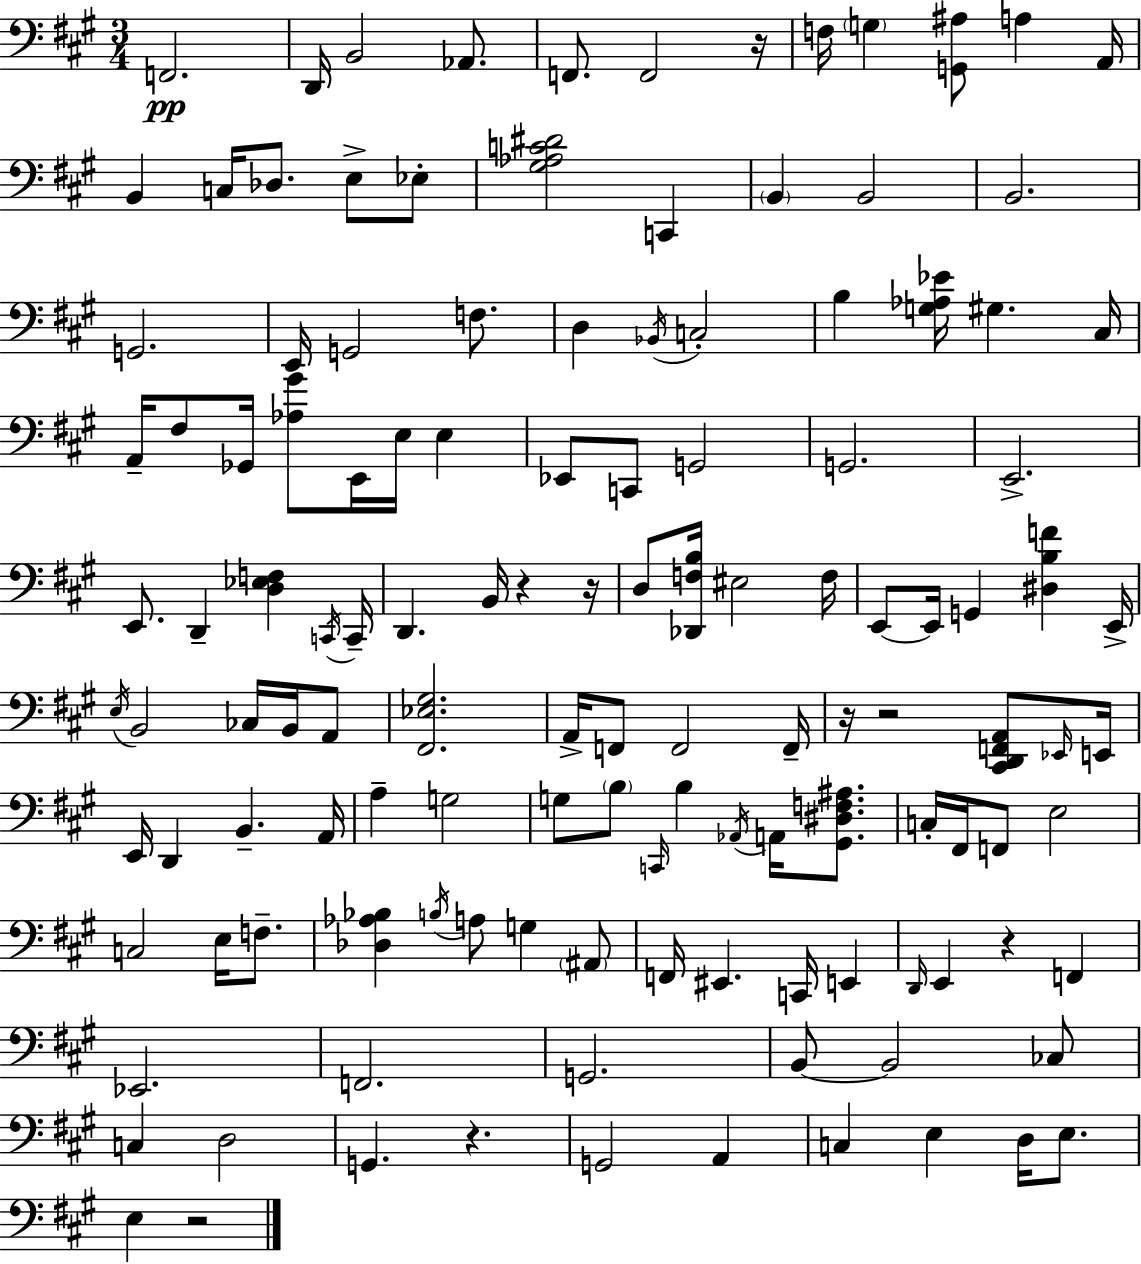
F2/h. D2/s B2/h Ab2/e. F2/e. F2/h R/s F3/s G3/q [G2,A#3]/e A3/q A2/s B2/q C3/s Db3/e. E3/e Eb3/e [G#3,Ab3,C4,D#4]/h C2/q B2/q B2/h B2/h. G2/h. E2/s G2/h F3/e. D3/q {Bb2/s} C3/h B3/q [G3,Ab3,Eb4]/s G#3/q. C#3/s A2/s F#3/e Gb2/s [Ab3,G#4]/e E2/s E3/s E3/q Eb2/e C2/e G2/h G2/h. E2/h. E2/e. D2/q [D3,Eb3,F3]/q {C2/s} C2/s D2/q. B2/s R/q R/s D3/e [Db2,F3,B3]/s E#3/h F3/s E2/e E2/s G2/q [D#3,B3,F4]/q E2/s {E3/s} B2/h Cb3/s B2/s A2/e [F#2,Eb3,G#3]/h. A2/s F2/e F2/h F2/s R/s R/h [C#2,D2,F2,A2]/e {Eb2/s} E2/s E2/s D2/q B2/q. A2/s A3/q G3/h G3/e B3/e {C2/s} B3/q {Ab2/s} A2/s [G#2,D#3,F3,A#3]/e. C3/s F#2/s F2/e E3/h C3/h E3/s F3/e. [Db3,Ab3,Bb3]/q {B3/s} A3/e G3/q A#2/e F2/s E#2/q. C2/s E2/q {D2/s} E2/q R/q F2/q Eb2/h. F2/h. G2/h. B2/e B2/h Cb3/e C3/q D3/h G2/q. R/q. G2/h A2/q C3/q E3/q D3/s E3/e. E3/q R/h